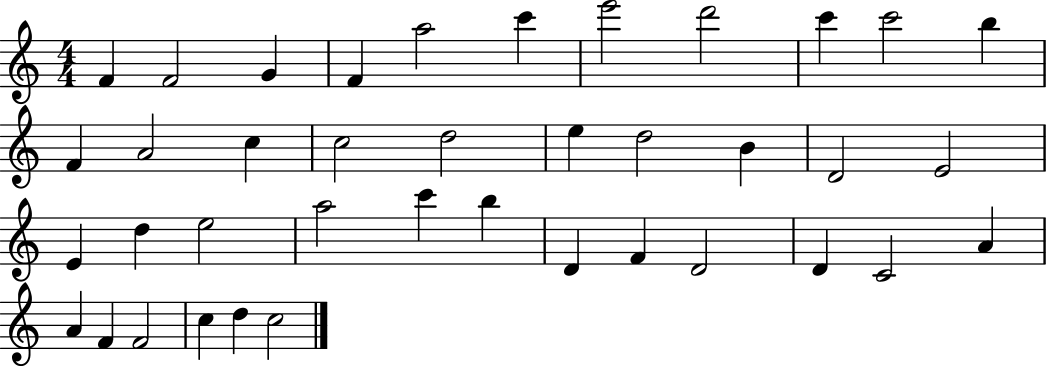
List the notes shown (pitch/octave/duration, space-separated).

F4/q F4/h G4/q F4/q A5/h C6/q E6/h D6/h C6/q C6/h B5/q F4/q A4/h C5/q C5/h D5/h E5/q D5/h B4/q D4/h E4/h E4/q D5/q E5/h A5/h C6/q B5/q D4/q F4/q D4/h D4/q C4/h A4/q A4/q F4/q F4/h C5/q D5/q C5/h